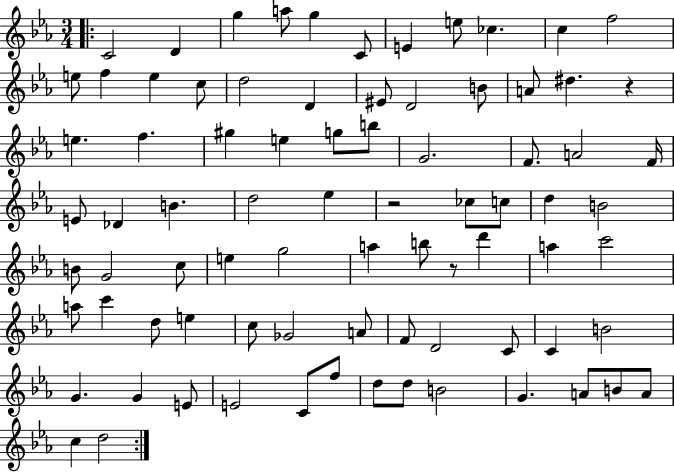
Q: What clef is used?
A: treble